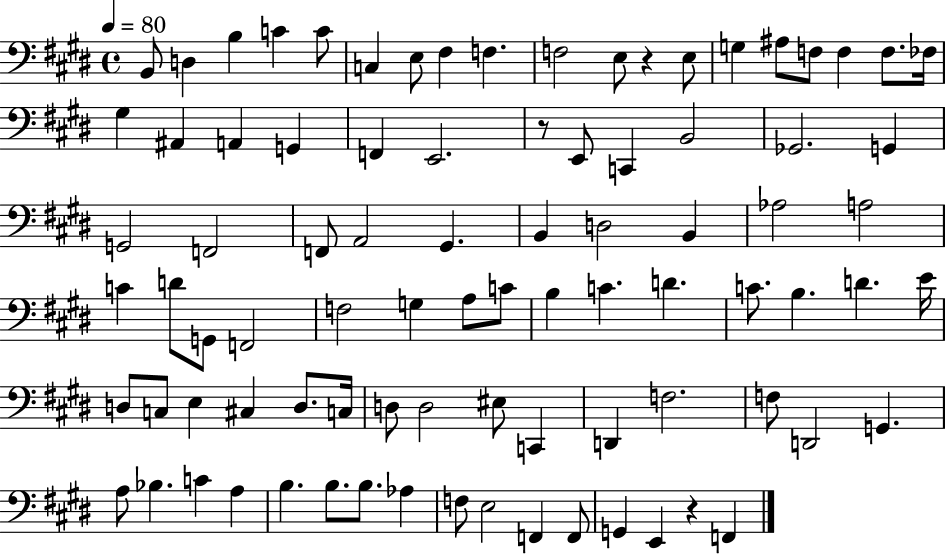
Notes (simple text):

B2/e D3/q B3/q C4/q C4/e C3/q E3/e F#3/q F3/q. F3/h E3/e R/q E3/e G3/q A#3/e F3/e F3/q F3/e. Fb3/s G#3/q A#2/q A2/q G2/q F2/q E2/h. R/e E2/e C2/q B2/h Gb2/h. G2/q G2/h F2/h F2/e A2/h G#2/q. B2/q D3/h B2/q Ab3/h A3/h C4/q D4/e G2/e F2/h F3/h G3/q A3/e C4/e B3/q C4/q. D4/q. C4/e. B3/q. D4/q. E4/s D3/e C3/e E3/q C#3/q D3/e. C3/s D3/e D3/h E#3/e C2/q D2/q F3/h. F3/e D2/h G2/q. A3/e Bb3/q. C4/q A3/q B3/q. B3/e. B3/e. Ab3/q F3/e E3/h F2/q F2/e G2/q E2/q R/q F2/q